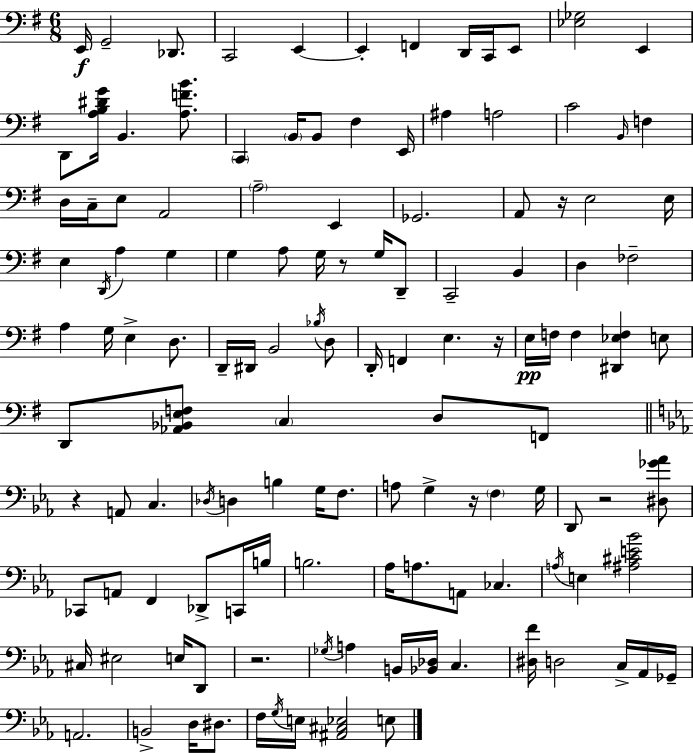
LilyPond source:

{
  \clef bass
  \numericTimeSignature
  \time 6/8
  \key g \major
  e,16\f g,2-- des,8. | c,2 e,4~ | e,4-. f,4 d,16 c,16 e,8 | <ees ges>2 e,4 | \break d,8 <a b dis' g'>16 b,4. <a f' b'>8. | \parenthesize c,4 \parenthesize b,16 b,8 fis4 e,16 | ais4 a2 | c'2 \grace { b,16 } f4 | \break d16 c16-- e8 a,2 | \parenthesize a2-- e,4 | ges,2. | a,8 r16 e2 e16 | \break e4 \acciaccatura { d,16 } a4 g4 | g4 a8 g16 r8 g16 d,8-- | c,2-- b,4 | d4 fes2-- | \break a4 g16 e4-> d8. | d,16-- dis,16 b,2 \acciaccatura { bes16 } d8 | d,16-. f,4 e4. r16 | e16\pp f16 f4 <dis, ees f>4 e8 | \break d,8 <aes, bes, e f>8 \parenthesize c4 d8 f,8 | \bar "||" \break \key ees \major r4 a,8 c4. | \acciaccatura { des16 } d4 b4 g16 f8. | a8 g4-> r16 \parenthesize f4 g16 | d,8 r2 <dis ges' aes'>8 | \break ces,8 a,8 f,4 des,8-> c,16 b16 | b2. | aes16 a8. a,8 ces4. | \acciaccatura { a16 } e4 <ais cis' e' bes'>2 | \break cis16 eis2 e16 d,8 | r2. | \acciaccatura { ges16 } a4 b,16 <bes, des>16 c4. | <dis f'>16 d2 c16-> aes,16 ges,16-- | \break a,2. | b,2-> d16 dis8. | f16 \acciaccatura { g16 } e16 <ais, cis ees>2 e8 | \bar "|."
}